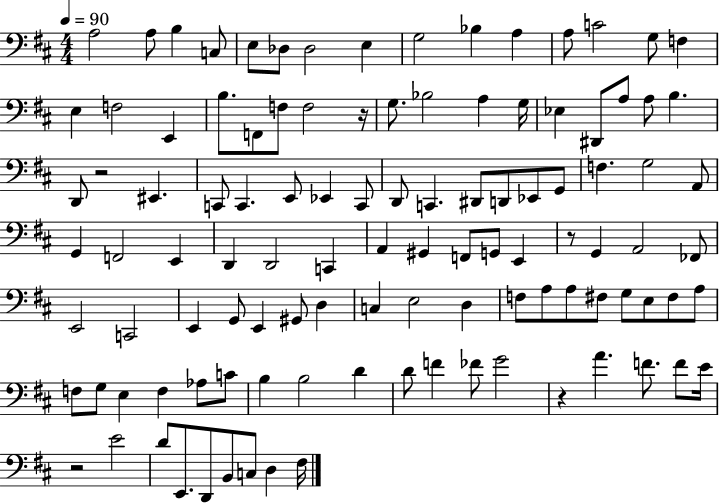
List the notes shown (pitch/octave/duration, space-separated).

A3/h A3/e B3/q C3/e E3/e Db3/e Db3/h E3/q G3/h Bb3/q A3/q A3/e C4/h G3/e F3/q E3/q F3/h E2/q B3/e. F2/e F3/e F3/h R/s G3/e. Bb3/h A3/q G3/s Eb3/q D#2/e A3/e A3/e B3/q. D2/e R/h E#2/q. C2/e C2/q. E2/e Eb2/q C2/e D2/e C2/q. D#2/e D2/e Eb2/e G2/e F3/q. G3/h A2/e G2/q F2/h E2/q D2/q D2/h C2/q A2/q G#2/q F2/e G2/e E2/q R/e G2/q A2/h Fb2/e E2/h C2/h E2/q G2/e E2/q G#2/e D3/q C3/q E3/h D3/q F3/e A3/e A3/e F#3/e G3/e E3/e F#3/e A3/e F3/e G3/e E3/q F3/q Ab3/e C4/e B3/q B3/h D4/q D4/e F4/q Fb4/e G4/h R/q A4/q. F4/e. F4/e E4/s R/h E4/h D4/e E2/e. D2/e B2/e C3/e D3/q F#3/s